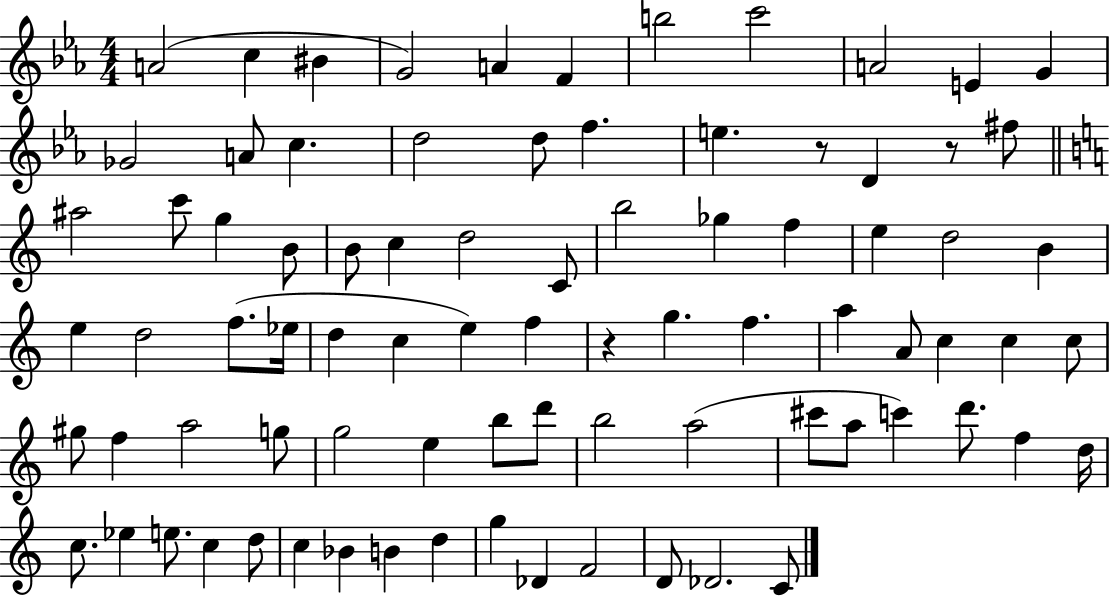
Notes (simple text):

A4/h C5/q B#4/q G4/h A4/q F4/q B5/h C6/h A4/h E4/q G4/q Gb4/h A4/e C5/q. D5/h D5/e F5/q. E5/q. R/e D4/q R/e F#5/e A#5/h C6/e G5/q B4/e B4/e C5/q D5/h C4/e B5/h Gb5/q F5/q E5/q D5/h B4/q E5/q D5/h F5/e. Eb5/s D5/q C5/q E5/q F5/q R/q G5/q. F5/q. A5/q A4/e C5/q C5/q C5/e G#5/e F5/q A5/h G5/e G5/h E5/q B5/e D6/e B5/h A5/h C#6/e A5/e C6/q D6/e. F5/q D5/s C5/e. Eb5/q E5/e. C5/q D5/e C5/q Bb4/q B4/q D5/q G5/q Db4/q F4/h D4/e Db4/h. C4/e